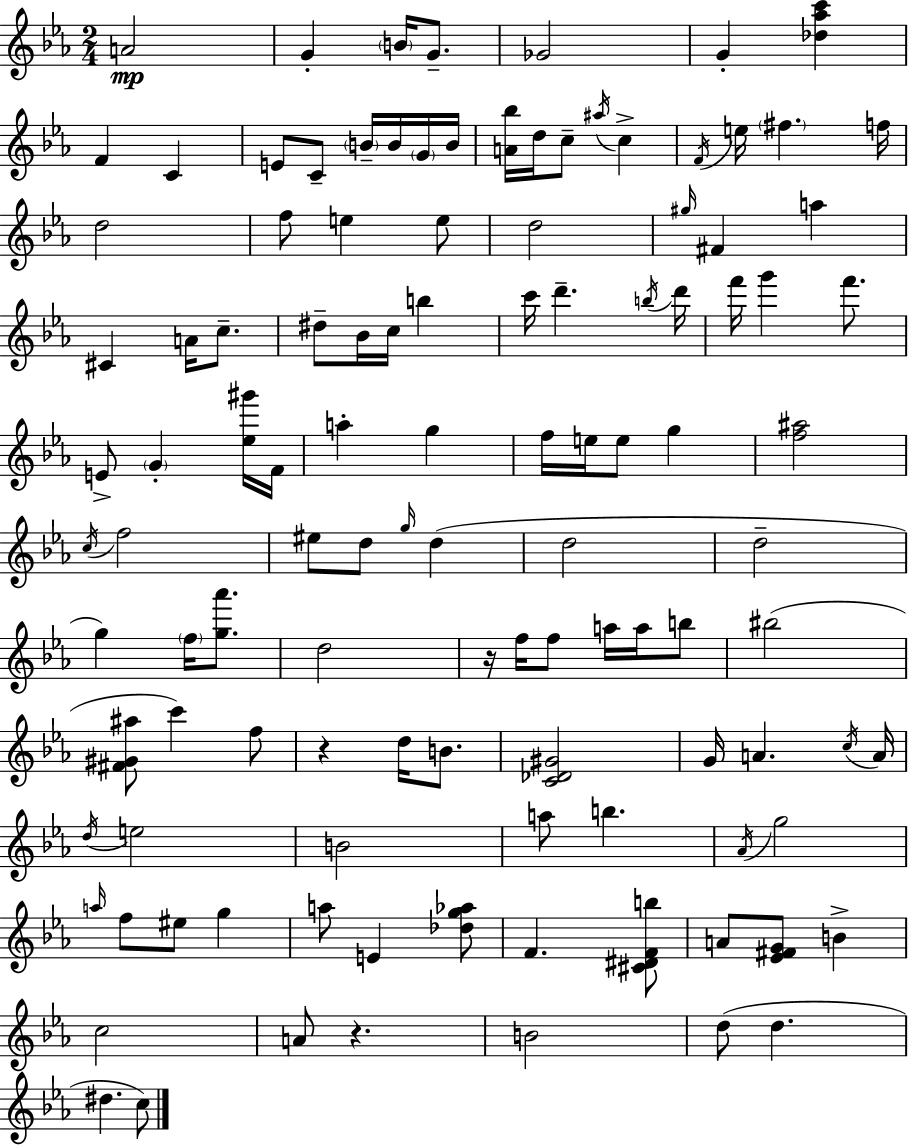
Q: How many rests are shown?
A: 3